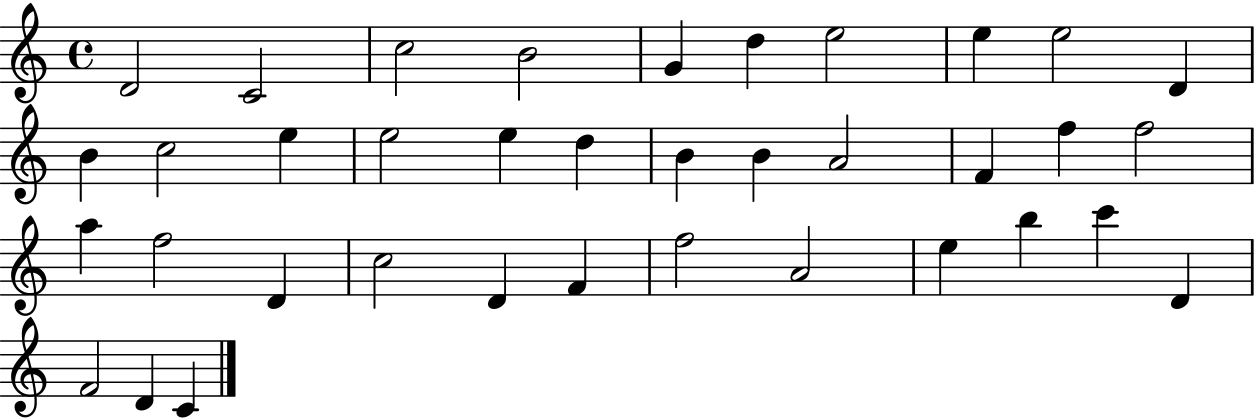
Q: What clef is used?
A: treble